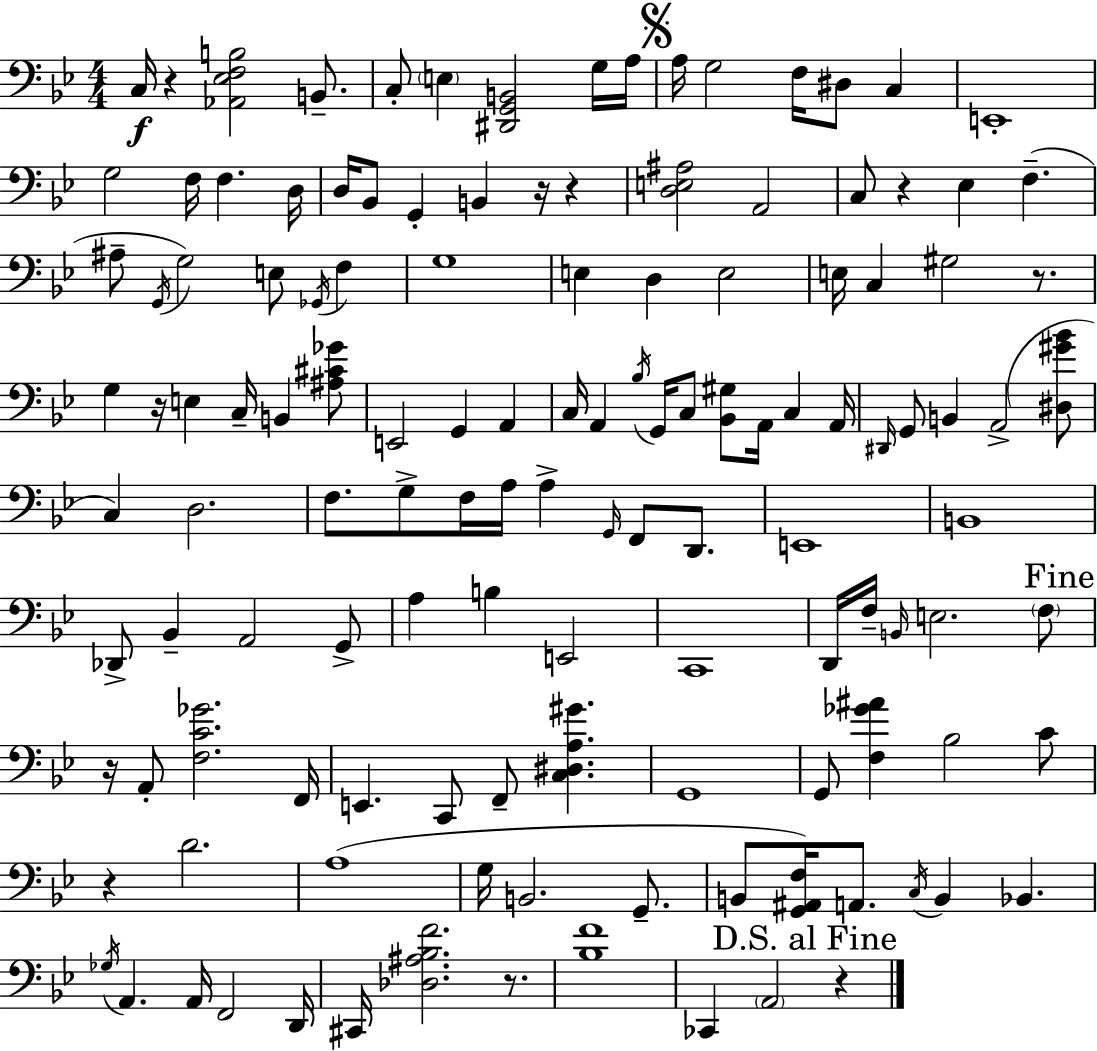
X:1
T:
M:4/4
L:1/8
K:Gm clef=bass
!f!C,/2 z2 [_A,,E,F,=B,]4 !tenuto!=B,,3/2 | .C, =E,2 [^D,,G,,=B,,]4 G,/2 A,/2 !segno!| A,/2 G,4 F,/2 ^D, C,2 | .=E,,8 |
G,4 F,/2 F,3 D,/2 | D,/2 B,, .G,,2 =B,,2 z/2 z2 | [D,=E,^A,]4 =A,,4 | C, z2 E,2 (!tenuto!F,3 |
!tenuto!^A, {/G,,/2} G,4) =E, {/_G,,/2} F,2 | G,8 | =E,2 D,2 =E,4 | =E,/2 C,2 ^G,4 z3/2 |
G,2 z/2 =E,2 !tenuto!C,/2 =B,,2 [^A,^C_G] | =E,,4 G,,2 A,,2 | C,/2 A,,2 {/B,/2} G,,/2 C, [B,,^G,] A,,/2 C,2 A,,/2 | {^D,,/2} G,, =B,,2 (!accent!A,,4 [^D,^G_B] |
C,2) D,6 | F,3/2 !accent!G, F,/2 A,/2 !accent!A,2 {G,,/2} F,, D,,3/2 | =E,,8 | =B,,8 |
!accent!_D,, !tenuto!B,,2 A,,4 !accent!G,, | A,2 =B,2 =E,,4 | C,,8 | D,,/2 !tenuto!F,/2 {=B,,/2} =E,6 F, "^Fine"|
z/2 .A,, [F,C_G]6 F,,/2 | =E,,3 C,, !tenuto!F,, [C,^D,A,^G]3 | G,,8 | G,, [F,_G^A]2 B,4 C |
z2 D6 | (A,8 | G,/2 =B,,6 !tenuto!G,,3/2 | =B,, [G,,^A,,F,]/2) =A,,3/2 {/C,/2} =B,,2 _B,,3 |
{/_G,/2} A,,3 A,,/2 F,,4 D,,/2 | ^C,,/2 [_D,^A,B,F]6 z3/2 | [B,F]8 | _C,,2 A,,4 z2 "^D.S. al Fine"|]